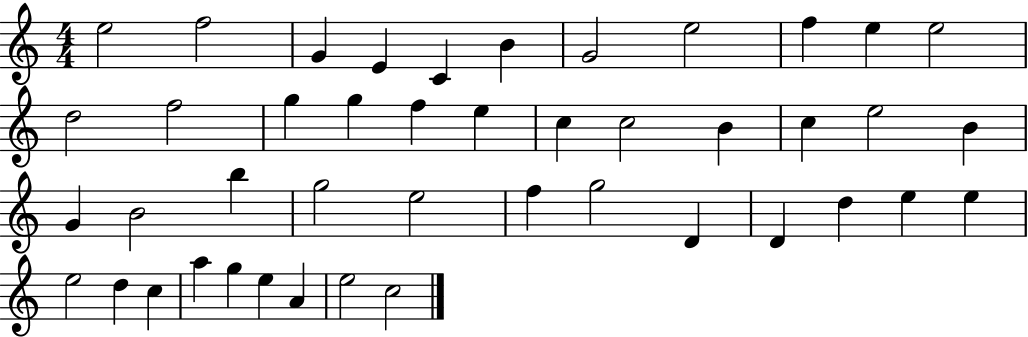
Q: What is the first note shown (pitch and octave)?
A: E5